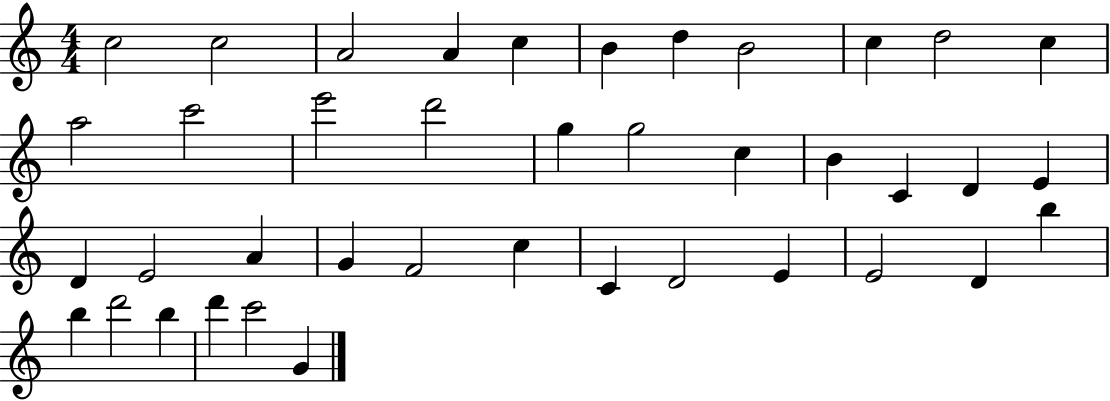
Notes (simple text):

C5/h C5/h A4/h A4/q C5/q B4/q D5/q B4/h C5/q D5/h C5/q A5/h C6/h E6/h D6/h G5/q G5/h C5/q B4/q C4/q D4/q E4/q D4/q E4/h A4/q G4/q F4/h C5/q C4/q D4/h E4/q E4/h D4/q B5/q B5/q D6/h B5/q D6/q C6/h G4/q